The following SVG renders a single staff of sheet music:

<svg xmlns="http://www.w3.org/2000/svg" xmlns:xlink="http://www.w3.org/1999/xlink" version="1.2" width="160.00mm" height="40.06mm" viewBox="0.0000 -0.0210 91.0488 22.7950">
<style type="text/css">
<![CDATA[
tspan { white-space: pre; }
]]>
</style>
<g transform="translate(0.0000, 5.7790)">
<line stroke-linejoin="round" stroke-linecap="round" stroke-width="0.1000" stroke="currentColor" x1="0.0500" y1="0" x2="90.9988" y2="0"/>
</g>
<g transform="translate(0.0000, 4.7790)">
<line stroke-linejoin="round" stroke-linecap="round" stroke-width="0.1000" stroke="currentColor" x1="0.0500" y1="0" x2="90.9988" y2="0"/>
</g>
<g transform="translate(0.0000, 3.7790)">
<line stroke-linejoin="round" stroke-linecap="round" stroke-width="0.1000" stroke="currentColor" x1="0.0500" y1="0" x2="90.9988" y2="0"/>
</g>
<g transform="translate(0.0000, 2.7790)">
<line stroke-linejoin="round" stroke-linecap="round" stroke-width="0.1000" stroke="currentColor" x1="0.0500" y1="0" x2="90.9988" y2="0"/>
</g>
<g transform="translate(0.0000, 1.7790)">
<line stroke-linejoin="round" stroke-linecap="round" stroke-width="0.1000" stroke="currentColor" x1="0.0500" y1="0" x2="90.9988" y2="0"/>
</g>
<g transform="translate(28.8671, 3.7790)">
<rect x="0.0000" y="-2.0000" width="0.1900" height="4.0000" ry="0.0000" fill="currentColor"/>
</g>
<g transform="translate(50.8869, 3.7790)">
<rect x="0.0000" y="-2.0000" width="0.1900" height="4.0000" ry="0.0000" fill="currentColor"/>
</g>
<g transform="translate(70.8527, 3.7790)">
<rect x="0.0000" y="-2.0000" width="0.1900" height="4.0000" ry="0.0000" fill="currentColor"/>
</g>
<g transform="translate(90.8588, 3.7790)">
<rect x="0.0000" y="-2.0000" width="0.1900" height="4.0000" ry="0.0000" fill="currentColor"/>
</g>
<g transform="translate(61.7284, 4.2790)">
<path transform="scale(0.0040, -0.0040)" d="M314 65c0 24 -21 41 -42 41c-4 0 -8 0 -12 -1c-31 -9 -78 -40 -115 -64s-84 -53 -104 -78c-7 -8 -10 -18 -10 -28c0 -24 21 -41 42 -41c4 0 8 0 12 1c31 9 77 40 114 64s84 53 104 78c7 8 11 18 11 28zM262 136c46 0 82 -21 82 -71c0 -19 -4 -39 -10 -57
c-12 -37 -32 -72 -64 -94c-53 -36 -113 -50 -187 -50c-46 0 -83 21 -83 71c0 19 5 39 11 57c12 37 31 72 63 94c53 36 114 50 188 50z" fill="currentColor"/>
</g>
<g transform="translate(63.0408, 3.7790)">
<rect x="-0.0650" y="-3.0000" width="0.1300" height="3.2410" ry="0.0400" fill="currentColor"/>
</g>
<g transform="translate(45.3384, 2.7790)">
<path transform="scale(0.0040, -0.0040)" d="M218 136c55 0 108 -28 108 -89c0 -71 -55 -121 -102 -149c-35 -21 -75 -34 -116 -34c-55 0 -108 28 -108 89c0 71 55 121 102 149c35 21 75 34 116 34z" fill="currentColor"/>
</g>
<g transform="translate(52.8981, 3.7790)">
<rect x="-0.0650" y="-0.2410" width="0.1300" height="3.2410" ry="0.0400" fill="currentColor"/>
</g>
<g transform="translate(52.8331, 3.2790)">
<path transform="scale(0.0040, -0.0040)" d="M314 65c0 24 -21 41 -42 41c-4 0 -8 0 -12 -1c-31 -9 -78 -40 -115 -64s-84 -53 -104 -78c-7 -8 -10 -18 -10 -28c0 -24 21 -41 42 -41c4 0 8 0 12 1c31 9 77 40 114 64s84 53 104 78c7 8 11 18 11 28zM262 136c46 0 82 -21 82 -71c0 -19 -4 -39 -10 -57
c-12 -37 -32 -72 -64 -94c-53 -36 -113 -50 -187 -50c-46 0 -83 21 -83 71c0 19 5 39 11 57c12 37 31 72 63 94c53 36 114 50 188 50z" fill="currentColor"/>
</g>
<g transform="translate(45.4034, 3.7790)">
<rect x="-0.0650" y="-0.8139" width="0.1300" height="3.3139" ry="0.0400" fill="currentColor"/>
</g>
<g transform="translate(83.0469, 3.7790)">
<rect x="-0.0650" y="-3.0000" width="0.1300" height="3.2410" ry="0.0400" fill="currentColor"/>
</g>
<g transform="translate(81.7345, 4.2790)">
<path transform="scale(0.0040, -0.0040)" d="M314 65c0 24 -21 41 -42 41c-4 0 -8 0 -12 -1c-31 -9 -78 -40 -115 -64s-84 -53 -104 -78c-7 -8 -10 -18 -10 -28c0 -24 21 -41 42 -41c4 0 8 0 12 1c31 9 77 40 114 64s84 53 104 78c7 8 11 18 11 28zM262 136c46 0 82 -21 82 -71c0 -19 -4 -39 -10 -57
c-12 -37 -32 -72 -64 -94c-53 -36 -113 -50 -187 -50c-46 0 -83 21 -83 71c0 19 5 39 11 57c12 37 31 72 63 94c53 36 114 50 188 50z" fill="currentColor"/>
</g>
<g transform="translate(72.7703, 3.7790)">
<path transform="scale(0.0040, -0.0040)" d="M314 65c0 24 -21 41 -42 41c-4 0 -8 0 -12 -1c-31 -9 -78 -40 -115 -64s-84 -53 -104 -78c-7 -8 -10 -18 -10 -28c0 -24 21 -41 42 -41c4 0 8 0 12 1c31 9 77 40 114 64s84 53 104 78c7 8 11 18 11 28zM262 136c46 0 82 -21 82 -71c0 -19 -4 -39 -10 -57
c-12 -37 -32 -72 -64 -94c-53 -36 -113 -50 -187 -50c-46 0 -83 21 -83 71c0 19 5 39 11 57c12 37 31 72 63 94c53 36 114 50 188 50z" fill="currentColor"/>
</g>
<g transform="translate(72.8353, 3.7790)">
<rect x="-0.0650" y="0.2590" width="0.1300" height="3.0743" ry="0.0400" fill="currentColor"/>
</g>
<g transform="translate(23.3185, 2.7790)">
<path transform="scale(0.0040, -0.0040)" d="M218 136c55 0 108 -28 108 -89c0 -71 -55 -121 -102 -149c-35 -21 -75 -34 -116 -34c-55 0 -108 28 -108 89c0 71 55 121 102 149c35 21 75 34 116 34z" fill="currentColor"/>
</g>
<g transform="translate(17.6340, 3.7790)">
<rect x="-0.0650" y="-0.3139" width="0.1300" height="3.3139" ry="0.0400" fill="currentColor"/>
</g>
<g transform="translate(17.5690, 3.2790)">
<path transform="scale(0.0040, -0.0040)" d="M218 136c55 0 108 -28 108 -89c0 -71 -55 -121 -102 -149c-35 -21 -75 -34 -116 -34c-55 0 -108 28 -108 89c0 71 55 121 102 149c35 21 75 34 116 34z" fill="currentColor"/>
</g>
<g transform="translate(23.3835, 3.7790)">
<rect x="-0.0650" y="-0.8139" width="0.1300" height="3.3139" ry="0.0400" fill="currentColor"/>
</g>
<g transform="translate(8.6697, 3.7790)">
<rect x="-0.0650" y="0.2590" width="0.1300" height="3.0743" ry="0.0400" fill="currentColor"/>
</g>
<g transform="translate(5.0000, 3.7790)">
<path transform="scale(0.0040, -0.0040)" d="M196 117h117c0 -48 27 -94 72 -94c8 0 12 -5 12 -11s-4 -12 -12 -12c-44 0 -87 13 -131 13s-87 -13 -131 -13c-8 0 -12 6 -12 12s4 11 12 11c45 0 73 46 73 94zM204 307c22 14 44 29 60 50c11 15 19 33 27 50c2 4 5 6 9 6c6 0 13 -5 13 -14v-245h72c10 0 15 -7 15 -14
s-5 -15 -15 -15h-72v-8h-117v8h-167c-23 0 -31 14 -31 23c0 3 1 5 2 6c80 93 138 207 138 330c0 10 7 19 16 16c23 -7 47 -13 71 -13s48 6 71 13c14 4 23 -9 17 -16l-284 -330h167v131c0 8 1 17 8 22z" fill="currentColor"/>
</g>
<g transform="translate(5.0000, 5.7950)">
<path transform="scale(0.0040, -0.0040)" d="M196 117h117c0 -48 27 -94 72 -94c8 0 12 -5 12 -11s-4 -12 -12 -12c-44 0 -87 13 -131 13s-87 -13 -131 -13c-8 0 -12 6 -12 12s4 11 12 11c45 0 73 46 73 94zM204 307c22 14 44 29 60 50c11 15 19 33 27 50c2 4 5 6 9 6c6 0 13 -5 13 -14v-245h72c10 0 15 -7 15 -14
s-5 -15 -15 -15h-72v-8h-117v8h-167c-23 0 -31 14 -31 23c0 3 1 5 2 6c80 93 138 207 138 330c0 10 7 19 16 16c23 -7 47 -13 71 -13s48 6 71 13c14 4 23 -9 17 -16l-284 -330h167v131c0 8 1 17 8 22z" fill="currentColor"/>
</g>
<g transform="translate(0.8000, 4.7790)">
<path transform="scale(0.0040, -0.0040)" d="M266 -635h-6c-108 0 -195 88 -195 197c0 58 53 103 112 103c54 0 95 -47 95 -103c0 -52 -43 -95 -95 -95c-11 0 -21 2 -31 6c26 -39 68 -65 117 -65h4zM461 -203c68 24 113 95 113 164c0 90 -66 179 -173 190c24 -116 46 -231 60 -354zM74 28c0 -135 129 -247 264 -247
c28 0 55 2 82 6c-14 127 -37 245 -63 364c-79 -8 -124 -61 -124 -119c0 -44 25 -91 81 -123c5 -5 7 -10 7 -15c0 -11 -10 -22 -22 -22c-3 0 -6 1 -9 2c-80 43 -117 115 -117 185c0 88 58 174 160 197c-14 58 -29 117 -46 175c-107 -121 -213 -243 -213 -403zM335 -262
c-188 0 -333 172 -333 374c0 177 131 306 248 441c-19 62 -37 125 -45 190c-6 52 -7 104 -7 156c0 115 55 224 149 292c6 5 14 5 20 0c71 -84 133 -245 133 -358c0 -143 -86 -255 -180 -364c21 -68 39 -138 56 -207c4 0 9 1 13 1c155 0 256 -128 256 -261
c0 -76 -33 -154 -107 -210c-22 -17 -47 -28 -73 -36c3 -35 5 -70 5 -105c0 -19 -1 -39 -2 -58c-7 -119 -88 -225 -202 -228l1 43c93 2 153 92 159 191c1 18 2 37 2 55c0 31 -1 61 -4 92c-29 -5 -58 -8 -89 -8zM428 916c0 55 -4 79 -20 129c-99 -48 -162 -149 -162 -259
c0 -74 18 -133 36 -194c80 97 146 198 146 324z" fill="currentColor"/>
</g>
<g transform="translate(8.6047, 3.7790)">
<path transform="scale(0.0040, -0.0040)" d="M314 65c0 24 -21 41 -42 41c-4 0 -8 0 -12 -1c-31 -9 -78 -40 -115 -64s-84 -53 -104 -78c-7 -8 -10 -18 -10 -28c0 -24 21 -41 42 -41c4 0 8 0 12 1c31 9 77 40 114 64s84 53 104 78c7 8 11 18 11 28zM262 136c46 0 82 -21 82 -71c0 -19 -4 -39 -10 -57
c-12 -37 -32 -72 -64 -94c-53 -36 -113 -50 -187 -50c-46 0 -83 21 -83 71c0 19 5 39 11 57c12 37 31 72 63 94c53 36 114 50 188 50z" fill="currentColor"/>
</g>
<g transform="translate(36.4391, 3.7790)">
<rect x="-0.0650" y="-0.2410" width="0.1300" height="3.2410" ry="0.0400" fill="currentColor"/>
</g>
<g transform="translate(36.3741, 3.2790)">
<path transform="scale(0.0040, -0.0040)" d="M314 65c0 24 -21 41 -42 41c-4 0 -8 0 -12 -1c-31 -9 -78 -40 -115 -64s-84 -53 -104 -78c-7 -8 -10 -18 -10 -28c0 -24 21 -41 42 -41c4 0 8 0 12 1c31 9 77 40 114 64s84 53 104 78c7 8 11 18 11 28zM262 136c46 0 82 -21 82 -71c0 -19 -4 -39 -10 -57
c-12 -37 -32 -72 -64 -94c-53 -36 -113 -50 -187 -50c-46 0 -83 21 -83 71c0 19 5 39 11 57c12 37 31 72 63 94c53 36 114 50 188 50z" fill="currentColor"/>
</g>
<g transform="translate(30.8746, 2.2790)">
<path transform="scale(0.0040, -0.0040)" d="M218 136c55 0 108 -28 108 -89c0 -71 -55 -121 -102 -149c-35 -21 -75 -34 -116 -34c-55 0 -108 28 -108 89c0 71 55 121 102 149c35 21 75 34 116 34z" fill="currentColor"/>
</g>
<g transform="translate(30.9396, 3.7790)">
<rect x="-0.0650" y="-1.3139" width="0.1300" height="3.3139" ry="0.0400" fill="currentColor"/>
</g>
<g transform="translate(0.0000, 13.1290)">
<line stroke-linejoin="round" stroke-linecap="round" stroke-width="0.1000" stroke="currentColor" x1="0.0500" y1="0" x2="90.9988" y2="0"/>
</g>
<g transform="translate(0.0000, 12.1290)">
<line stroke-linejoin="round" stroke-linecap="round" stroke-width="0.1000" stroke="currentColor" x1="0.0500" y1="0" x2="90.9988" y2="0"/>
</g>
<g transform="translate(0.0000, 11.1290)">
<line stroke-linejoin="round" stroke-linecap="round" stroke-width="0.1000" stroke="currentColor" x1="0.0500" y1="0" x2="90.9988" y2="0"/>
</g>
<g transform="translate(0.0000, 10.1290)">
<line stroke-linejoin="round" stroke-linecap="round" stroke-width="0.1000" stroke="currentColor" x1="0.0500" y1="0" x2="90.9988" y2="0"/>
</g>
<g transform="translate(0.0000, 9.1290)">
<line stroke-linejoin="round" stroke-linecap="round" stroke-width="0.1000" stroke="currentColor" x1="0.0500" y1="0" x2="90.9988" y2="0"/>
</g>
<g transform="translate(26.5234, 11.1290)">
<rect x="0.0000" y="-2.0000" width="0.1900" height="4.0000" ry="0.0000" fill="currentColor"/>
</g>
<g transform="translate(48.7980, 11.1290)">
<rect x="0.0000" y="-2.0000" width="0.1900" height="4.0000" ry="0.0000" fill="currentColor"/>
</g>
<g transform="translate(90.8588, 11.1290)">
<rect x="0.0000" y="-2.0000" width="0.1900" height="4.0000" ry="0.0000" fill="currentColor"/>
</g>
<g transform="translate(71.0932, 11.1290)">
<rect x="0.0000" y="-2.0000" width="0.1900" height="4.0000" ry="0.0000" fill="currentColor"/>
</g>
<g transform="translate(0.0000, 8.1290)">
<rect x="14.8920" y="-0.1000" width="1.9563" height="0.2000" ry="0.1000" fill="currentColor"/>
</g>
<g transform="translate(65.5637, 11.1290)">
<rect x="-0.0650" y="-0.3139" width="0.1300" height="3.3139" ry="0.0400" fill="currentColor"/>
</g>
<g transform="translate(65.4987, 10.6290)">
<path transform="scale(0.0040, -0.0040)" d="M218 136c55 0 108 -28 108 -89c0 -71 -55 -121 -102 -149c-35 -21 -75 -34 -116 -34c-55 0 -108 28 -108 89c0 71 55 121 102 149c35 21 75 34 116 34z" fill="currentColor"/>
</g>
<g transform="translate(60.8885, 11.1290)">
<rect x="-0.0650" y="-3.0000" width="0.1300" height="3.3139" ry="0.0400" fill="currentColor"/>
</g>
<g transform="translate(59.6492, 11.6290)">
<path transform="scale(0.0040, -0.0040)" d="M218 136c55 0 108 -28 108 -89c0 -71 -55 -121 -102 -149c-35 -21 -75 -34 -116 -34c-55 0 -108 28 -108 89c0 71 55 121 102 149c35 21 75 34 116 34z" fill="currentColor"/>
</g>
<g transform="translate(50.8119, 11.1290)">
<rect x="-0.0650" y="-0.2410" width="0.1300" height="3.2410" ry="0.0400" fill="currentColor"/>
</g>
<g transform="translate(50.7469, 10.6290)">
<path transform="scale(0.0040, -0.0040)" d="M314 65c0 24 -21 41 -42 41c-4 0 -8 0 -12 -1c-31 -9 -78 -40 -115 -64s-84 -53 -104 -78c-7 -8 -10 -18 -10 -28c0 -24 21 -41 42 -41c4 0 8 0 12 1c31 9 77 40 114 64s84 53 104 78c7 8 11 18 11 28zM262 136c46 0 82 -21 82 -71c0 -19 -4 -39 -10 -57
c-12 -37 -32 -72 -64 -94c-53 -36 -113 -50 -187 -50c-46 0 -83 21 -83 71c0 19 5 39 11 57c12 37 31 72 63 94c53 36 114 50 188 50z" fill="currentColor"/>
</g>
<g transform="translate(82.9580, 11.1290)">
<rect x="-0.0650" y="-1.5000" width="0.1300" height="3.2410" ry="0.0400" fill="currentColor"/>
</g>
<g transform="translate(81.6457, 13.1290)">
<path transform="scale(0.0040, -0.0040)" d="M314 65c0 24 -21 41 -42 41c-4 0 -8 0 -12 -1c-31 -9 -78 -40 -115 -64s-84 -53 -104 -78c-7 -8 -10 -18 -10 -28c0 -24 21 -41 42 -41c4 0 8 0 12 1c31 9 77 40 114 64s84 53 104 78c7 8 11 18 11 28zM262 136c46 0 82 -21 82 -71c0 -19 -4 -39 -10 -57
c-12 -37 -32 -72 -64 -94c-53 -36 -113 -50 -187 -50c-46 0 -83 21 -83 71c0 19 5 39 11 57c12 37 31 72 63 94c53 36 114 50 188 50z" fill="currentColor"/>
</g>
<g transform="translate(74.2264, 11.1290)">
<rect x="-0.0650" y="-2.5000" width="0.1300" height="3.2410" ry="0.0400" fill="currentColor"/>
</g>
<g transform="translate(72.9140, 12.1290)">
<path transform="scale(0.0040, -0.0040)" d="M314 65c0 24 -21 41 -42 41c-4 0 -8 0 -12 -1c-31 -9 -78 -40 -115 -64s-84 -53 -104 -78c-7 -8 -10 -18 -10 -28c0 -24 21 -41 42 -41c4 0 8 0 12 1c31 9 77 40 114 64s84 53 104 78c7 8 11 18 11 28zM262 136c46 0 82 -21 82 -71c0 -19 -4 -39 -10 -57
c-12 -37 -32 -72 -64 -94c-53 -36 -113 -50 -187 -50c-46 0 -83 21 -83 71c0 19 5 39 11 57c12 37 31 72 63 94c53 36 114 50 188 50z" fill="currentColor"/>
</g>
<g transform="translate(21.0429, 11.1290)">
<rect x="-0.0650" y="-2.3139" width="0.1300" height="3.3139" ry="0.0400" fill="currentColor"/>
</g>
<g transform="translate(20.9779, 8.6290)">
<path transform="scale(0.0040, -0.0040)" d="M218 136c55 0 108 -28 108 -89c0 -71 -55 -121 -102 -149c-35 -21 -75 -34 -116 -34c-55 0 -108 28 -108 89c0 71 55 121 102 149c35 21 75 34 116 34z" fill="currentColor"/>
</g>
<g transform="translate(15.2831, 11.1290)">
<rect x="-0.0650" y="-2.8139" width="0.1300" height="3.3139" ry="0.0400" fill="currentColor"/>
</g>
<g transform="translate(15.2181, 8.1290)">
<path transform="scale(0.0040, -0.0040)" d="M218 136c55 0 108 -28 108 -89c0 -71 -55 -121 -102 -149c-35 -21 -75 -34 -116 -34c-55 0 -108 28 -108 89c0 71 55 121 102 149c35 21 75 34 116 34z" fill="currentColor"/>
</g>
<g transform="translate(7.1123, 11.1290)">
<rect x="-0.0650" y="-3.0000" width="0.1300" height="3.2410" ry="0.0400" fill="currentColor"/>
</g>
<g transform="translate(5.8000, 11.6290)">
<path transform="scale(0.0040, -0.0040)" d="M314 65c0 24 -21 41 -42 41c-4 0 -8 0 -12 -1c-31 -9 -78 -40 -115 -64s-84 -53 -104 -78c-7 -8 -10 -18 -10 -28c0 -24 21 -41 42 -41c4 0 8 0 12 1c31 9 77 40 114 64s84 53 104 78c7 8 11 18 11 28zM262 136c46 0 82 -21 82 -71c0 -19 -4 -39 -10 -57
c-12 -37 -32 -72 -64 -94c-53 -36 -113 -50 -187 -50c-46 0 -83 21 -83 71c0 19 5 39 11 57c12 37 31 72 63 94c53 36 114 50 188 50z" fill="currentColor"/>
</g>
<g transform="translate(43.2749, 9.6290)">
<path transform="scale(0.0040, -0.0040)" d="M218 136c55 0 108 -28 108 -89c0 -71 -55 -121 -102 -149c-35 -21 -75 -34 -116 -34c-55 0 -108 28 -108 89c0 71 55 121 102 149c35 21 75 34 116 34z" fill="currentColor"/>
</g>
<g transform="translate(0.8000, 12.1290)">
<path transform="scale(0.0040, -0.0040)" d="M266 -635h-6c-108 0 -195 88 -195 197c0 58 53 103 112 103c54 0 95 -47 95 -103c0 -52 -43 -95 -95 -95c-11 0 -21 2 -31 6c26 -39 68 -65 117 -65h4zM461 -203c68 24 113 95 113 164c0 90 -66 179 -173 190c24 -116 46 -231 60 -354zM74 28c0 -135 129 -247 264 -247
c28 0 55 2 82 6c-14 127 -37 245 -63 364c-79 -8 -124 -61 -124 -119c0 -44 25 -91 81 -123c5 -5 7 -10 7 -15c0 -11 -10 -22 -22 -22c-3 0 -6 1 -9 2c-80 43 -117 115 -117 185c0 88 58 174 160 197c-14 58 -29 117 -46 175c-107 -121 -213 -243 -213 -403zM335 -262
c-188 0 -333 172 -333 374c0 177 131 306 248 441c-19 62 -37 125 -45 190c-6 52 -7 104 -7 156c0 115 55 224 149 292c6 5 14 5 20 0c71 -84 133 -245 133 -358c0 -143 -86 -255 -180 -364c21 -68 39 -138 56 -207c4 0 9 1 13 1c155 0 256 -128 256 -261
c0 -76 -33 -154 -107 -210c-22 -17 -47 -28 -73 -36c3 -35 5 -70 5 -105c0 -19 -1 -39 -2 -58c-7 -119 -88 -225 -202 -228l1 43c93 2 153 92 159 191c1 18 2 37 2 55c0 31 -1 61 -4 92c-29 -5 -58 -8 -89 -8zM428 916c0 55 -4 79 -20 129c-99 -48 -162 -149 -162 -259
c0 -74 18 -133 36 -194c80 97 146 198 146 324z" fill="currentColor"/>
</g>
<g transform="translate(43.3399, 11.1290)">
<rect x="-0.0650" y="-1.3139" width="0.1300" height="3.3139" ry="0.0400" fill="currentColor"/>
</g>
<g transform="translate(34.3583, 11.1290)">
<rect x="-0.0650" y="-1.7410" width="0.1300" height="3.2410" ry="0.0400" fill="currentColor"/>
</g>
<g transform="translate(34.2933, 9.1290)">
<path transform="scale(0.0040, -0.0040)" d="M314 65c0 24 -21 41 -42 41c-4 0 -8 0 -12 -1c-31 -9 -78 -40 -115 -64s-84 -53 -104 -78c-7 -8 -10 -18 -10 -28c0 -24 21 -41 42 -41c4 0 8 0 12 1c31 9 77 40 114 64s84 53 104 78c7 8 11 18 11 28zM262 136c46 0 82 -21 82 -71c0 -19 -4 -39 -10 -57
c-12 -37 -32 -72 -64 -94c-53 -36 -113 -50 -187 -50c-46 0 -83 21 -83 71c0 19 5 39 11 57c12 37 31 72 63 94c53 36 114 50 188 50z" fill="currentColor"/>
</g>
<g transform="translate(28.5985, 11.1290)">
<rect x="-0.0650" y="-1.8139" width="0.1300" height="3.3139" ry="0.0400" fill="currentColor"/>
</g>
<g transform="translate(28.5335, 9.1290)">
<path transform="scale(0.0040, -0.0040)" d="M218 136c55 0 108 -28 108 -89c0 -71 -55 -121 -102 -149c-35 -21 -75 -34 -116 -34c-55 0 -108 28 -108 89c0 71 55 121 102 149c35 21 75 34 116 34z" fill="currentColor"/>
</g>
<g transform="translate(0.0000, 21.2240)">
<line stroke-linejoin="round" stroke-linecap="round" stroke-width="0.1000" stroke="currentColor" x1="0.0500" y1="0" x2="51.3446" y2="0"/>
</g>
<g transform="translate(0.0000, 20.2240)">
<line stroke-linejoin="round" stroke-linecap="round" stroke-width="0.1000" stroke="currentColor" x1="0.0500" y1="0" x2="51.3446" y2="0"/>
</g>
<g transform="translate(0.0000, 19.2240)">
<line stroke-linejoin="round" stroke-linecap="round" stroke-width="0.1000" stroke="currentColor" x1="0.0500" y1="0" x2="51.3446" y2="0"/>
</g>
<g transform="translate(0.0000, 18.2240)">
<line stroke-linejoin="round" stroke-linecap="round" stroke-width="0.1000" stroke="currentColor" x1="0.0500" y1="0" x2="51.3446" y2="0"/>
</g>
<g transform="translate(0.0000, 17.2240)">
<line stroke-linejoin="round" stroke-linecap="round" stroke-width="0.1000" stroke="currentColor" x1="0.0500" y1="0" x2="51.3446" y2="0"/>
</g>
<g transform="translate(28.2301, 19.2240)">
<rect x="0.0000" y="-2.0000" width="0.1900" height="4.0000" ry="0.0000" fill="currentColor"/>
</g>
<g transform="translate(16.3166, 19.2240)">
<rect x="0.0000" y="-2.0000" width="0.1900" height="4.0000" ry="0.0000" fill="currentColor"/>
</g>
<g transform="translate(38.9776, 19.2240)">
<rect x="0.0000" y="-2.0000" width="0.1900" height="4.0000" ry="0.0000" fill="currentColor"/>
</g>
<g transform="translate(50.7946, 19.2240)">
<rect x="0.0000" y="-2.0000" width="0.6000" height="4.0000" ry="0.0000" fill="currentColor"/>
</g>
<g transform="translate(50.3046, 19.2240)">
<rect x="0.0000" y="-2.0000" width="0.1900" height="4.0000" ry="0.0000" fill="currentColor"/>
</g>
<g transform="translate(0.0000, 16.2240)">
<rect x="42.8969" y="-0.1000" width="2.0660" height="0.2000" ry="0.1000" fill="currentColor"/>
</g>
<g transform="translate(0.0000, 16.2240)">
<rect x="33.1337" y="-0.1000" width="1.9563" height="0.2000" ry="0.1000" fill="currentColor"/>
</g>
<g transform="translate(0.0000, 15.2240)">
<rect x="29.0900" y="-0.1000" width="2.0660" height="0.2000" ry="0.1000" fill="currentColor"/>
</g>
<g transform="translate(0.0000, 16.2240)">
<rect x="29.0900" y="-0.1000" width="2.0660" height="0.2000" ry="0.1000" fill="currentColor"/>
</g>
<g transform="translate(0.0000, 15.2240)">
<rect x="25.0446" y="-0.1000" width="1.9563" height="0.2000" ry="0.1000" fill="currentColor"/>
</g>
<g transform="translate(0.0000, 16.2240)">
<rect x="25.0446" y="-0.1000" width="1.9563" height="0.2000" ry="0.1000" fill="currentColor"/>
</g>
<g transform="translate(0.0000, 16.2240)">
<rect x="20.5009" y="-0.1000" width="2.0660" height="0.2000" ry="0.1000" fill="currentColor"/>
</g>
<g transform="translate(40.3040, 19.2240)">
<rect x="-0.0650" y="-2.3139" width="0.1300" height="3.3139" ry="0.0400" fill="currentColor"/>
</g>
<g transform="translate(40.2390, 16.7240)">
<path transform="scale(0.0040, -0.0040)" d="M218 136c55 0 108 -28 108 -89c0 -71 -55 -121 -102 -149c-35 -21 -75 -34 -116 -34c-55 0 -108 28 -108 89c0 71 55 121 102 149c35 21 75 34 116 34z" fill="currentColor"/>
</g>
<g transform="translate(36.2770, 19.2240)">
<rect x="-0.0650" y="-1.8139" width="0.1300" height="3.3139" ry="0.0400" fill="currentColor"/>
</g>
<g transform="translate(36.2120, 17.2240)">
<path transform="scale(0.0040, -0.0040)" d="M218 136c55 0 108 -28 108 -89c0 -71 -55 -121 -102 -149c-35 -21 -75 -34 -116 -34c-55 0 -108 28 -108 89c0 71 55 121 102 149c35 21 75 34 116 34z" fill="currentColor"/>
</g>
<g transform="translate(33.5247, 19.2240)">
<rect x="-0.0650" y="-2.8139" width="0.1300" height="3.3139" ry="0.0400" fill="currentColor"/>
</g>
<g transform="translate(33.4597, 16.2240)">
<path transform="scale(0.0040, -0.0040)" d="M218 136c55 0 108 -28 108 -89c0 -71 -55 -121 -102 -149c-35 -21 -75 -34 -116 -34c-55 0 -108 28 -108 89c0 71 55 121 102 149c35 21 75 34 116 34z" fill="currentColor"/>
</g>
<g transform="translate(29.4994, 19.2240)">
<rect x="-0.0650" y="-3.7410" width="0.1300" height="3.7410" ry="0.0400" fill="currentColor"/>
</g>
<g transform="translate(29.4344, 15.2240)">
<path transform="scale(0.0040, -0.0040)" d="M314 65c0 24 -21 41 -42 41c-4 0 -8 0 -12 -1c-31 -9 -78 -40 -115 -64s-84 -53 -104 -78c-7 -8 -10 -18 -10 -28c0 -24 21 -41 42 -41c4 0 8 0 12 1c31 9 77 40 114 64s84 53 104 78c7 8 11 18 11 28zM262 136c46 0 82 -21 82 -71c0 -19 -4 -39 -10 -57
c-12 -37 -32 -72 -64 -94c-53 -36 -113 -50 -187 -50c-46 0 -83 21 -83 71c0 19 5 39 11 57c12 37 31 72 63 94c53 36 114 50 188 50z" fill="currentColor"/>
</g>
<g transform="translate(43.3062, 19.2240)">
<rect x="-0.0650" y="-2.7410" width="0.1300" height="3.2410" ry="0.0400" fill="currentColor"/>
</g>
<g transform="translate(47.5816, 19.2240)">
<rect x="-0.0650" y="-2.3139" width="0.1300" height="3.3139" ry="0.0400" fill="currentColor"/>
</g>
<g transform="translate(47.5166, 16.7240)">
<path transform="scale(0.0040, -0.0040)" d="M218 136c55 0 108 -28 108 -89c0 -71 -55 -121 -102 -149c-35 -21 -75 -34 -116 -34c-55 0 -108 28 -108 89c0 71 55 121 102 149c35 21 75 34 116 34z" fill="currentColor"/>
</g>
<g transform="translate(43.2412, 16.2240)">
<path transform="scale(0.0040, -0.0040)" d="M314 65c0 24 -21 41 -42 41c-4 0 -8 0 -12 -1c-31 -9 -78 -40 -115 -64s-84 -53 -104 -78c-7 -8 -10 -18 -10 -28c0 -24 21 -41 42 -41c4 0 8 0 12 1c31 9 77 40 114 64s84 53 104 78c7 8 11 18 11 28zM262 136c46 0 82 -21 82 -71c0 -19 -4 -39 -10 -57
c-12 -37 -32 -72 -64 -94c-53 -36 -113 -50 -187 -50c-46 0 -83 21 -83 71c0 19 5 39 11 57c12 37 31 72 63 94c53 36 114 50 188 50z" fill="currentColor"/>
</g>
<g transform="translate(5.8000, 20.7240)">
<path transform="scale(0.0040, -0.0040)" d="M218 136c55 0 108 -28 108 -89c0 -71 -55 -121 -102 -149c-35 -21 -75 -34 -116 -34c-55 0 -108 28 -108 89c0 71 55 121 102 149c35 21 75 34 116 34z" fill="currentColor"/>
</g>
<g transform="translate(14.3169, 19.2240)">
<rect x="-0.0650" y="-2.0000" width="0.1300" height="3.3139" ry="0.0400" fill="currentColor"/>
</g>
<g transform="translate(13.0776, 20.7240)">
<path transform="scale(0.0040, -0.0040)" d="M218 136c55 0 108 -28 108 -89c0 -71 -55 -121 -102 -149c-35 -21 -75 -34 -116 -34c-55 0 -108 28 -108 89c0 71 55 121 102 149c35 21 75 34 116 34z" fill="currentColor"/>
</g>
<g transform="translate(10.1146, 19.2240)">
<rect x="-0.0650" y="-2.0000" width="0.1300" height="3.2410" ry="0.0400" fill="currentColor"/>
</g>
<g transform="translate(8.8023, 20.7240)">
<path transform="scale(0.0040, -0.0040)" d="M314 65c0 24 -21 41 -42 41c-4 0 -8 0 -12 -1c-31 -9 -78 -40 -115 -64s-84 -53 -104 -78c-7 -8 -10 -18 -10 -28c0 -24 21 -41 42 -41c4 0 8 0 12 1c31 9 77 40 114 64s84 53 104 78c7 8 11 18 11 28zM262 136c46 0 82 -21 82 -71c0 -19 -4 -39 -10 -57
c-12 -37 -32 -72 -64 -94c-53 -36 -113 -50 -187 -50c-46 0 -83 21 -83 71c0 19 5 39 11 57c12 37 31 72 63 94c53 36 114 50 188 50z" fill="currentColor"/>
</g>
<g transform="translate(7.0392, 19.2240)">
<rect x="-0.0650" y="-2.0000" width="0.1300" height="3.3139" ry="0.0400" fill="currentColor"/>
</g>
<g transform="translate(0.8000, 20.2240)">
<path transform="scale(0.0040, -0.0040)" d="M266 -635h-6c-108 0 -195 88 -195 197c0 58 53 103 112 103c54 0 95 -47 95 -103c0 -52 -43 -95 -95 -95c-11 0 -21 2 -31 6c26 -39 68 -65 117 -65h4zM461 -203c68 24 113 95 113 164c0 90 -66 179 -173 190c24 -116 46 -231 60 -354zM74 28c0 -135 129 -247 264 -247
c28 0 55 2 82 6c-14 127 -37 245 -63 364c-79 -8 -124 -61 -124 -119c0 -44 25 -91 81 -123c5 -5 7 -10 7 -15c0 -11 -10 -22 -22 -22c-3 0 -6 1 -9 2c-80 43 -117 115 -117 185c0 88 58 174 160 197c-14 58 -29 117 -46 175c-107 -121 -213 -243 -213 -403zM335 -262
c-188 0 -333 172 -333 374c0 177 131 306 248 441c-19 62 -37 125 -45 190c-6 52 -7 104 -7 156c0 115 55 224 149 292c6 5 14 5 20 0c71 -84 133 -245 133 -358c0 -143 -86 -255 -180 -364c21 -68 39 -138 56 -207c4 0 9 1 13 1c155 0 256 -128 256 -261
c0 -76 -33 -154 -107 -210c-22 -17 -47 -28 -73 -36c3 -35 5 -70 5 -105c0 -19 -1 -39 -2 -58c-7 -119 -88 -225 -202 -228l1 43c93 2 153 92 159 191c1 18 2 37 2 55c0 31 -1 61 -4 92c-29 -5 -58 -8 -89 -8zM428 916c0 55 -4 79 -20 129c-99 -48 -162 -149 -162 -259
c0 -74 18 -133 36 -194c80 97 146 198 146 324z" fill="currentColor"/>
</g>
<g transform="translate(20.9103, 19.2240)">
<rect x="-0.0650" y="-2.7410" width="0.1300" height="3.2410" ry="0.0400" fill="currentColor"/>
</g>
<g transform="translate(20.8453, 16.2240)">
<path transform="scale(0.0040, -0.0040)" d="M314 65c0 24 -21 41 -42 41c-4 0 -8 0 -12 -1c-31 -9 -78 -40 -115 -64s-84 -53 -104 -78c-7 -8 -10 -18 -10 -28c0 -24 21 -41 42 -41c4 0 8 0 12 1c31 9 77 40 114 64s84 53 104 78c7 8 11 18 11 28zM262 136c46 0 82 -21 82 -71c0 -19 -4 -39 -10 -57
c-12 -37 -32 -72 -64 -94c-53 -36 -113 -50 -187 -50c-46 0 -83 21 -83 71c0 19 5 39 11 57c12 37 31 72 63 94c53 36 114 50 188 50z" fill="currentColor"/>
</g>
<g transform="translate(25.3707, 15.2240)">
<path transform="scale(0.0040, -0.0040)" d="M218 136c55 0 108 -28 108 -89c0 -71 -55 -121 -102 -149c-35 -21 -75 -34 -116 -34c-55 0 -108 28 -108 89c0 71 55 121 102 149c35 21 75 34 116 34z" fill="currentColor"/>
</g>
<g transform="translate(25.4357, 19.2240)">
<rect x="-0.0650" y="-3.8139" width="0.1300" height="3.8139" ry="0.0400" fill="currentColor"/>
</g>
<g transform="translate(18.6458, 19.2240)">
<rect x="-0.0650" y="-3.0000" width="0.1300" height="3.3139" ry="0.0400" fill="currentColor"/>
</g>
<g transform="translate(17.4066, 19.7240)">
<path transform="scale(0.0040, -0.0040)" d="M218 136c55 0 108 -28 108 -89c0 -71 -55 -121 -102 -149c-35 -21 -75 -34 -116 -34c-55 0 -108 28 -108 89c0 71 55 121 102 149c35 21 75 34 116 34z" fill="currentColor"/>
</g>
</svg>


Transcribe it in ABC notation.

X:1
T:
M:4/4
L:1/8
K:C
B4 c2 d2 | e2 c4 d2 | c4 A4 | B4 A4 |
A4 a2 g2 | f2 f4 e2 | c4 A2 c2 | G4 E4 |
F2 F4 F2 | A2 a4 c'2 | c'4 a2 f2 | g2 a4 g2 |]